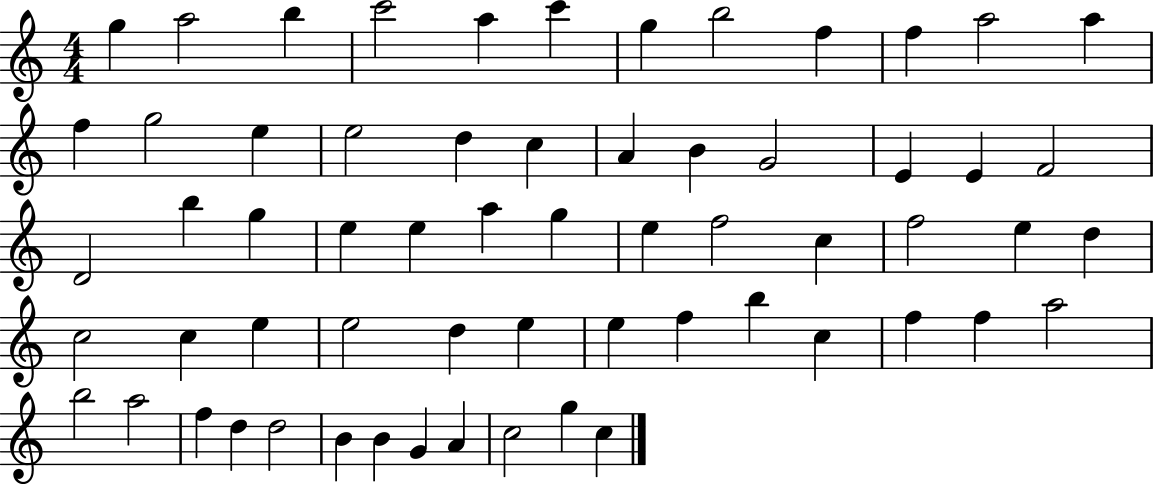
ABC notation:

X:1
T:
M:4/4
L:1/8
K:C
g2 a4 b2 | c'4 a2 c'2 | g2 b4 f2 | f2 a4 a2 |
f2 g4 e2 | e4 d2 c2 | A2 B2 G4 | E2 E2 F4 |
D4 b2 g2 | e2 e2 a2 g2 | e2 f4 c2 | f4 e2 d2 |
c4 c2 e2 | e4 d2 e2 | e2 f2 b2 c2 | f2 f2 a4 |
b4 a4 | f2 d2 d4 | B2 B2 G2 A2 | c4 g2 c2 |]